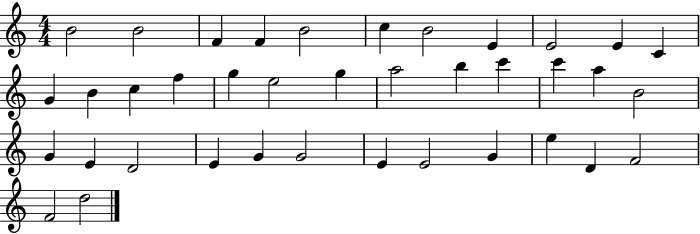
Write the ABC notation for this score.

X:1
T:
M:4/4
L:1/8
K:C
B4 B4 | F2 F2 B4 | c2 B4 E2 | E4 E2 C2 |
G2 B2 c2 f2 | g2 e4 g2 | a4 b2 c'2 | c'2 a2 B4 |
G2 E2 D4 | E2 G2 G4 | E2 E4 G2 | e2 D2 F4 |
F4 d4 |]